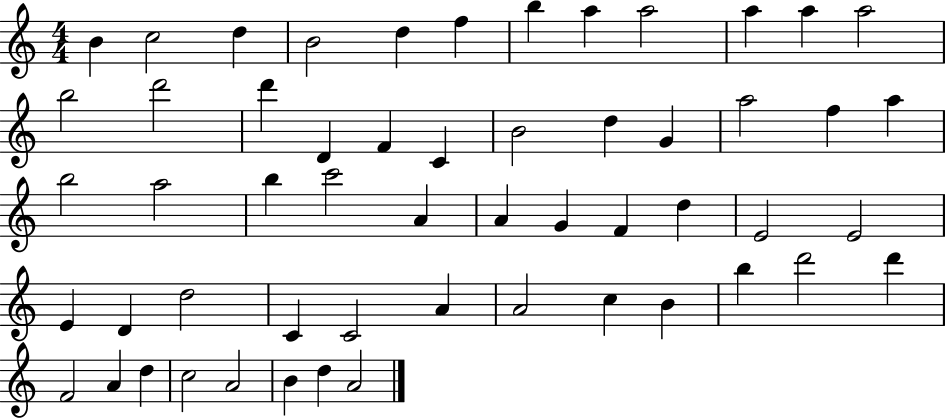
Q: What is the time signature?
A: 4/4